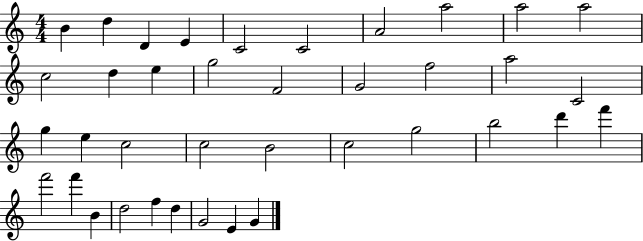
X:1
T:
M:4/4
L:1/8
K:C
B2 d2 D2 E2 | C4 C4 | A4 a4 | a4 a4 |
c4 d2 e2 | g4 F4 | G4 f4 | a4 C4 |
g2 e2 c4 | c4 B4 | c4 g4 | b4 d'2 f'2 |
f'4 f'2 B2 | d4 f2 d2 | G4 E2 G2 |]